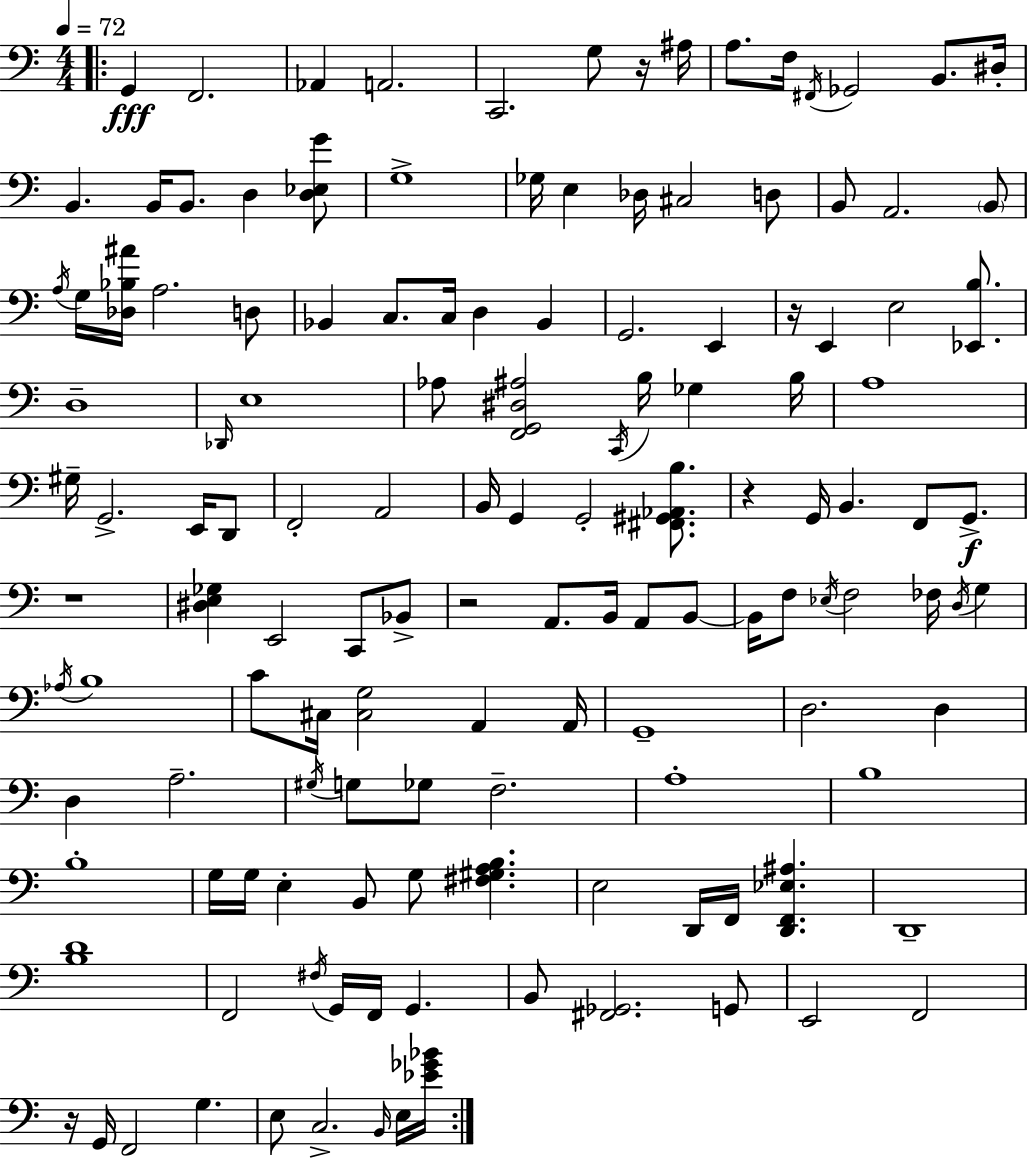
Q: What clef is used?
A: bass